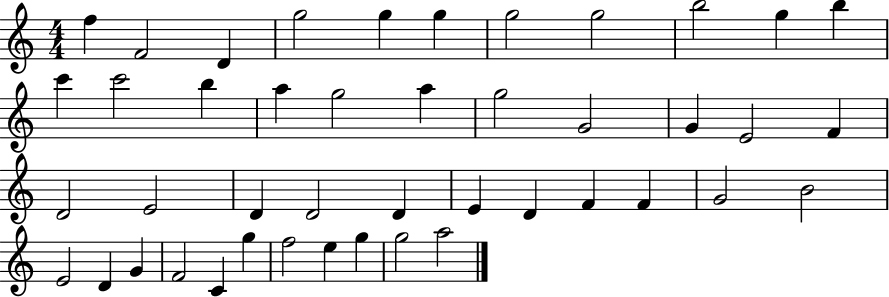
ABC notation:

X:1
T:
M:4/4
L:1/8
K:C
f2 F4 D2 | g4 g2 g2 | g4 g4 | b4 g2 b2 |
c'2 c'4 b2 | a2 g4 a2 | g4 G4 | G2 E4 F2 |
D4 E4 | D2 D4 D2 | E2 D2 F2 F2 | G4 B4 |
E4 D2 G2 | F4 C2 g2 | f4 e2 g2 | g4 a4 |]